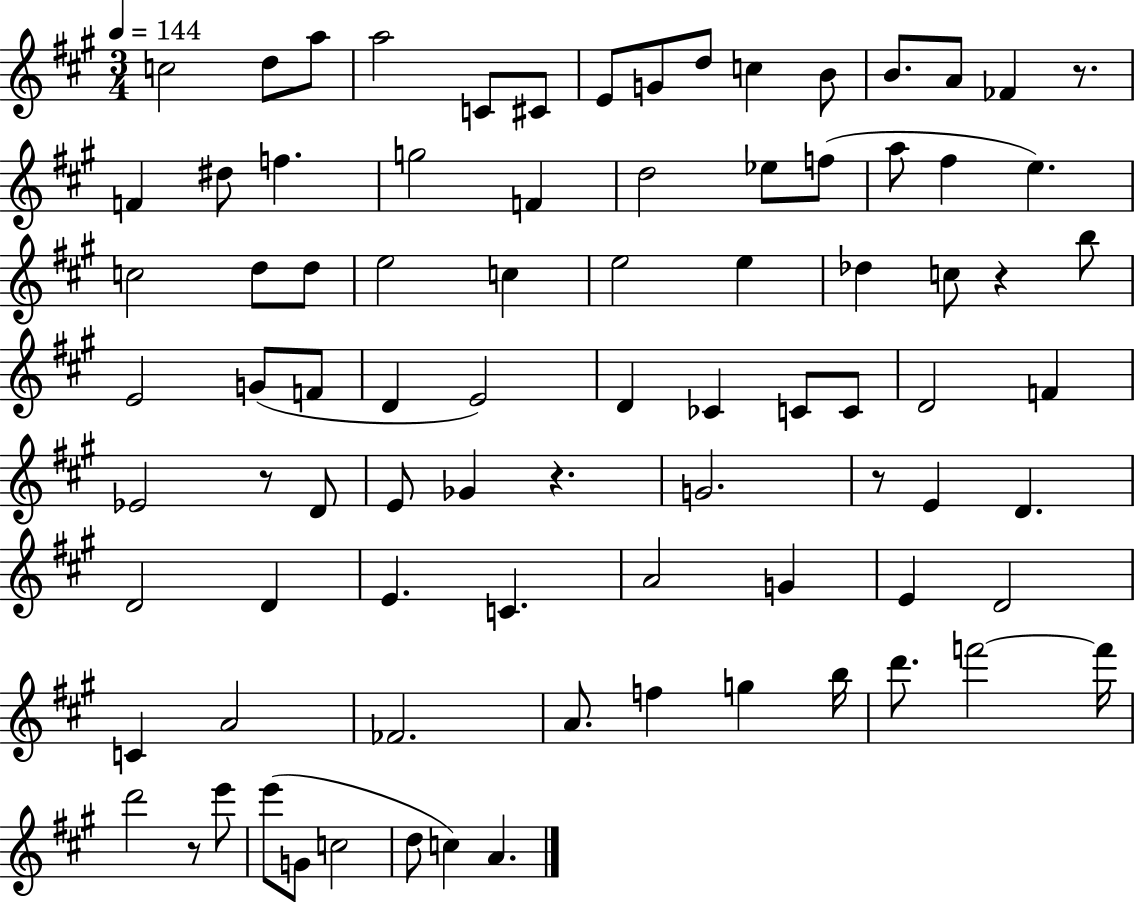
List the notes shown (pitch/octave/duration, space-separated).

C5/h D5/e A5/e A5/h C4/e C#4/e E4/e G4/e D5/e C5/q B4/e B4/e. A4/e Fb4/q R/e. F4/q D#5/e F5/q. G5/h F4/q D5/h Eb5/e F5/e A5/e F#5/q E5/q. C5/h D5/e D5/e E5/h C5/q E5/h E5/q Db5/q C5/e R/q B5/e E4/h G4/e F4/e D4/q E4/h D4/q Cb4/q C4/e C4/e D4/h F4/q Eb4/h R/e D4/e E4/e Gb4/q R/q. G4/h. R/e E4/q D4/q. D4/h D4/q E4/q. C4/q. A4/h G4/q E4/q D4/h C4/q A4/h Fb4/h. A4/e. F5/q G5/q B5/s D6/e. F6/h F6/s D6/h R/e E6/e E6/e G4/e C5/h D5/e C5/q A4/q.